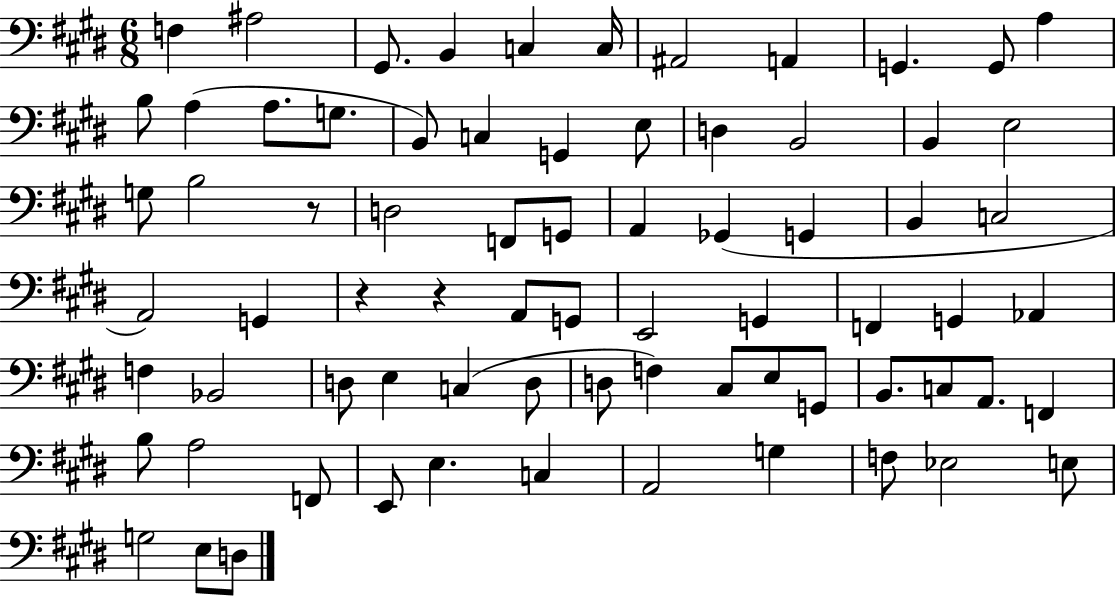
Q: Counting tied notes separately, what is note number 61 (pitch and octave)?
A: E2